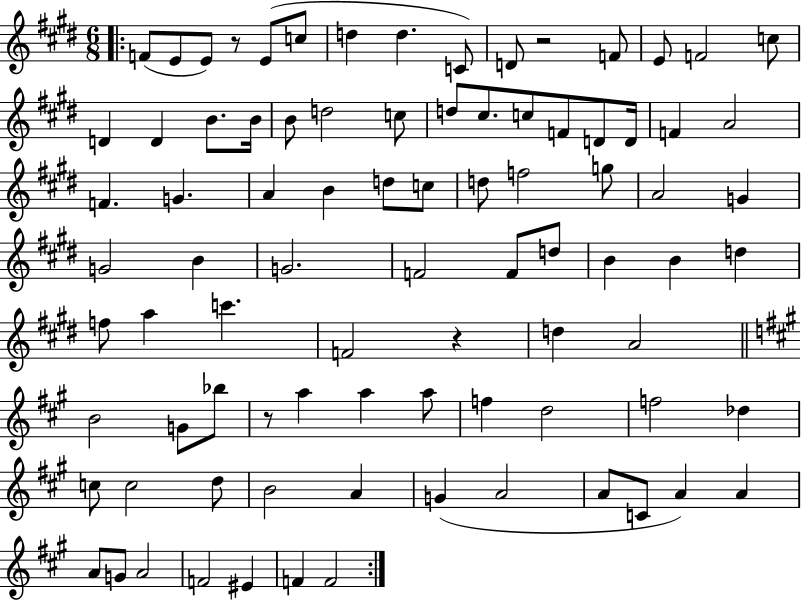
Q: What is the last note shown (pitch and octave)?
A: F4